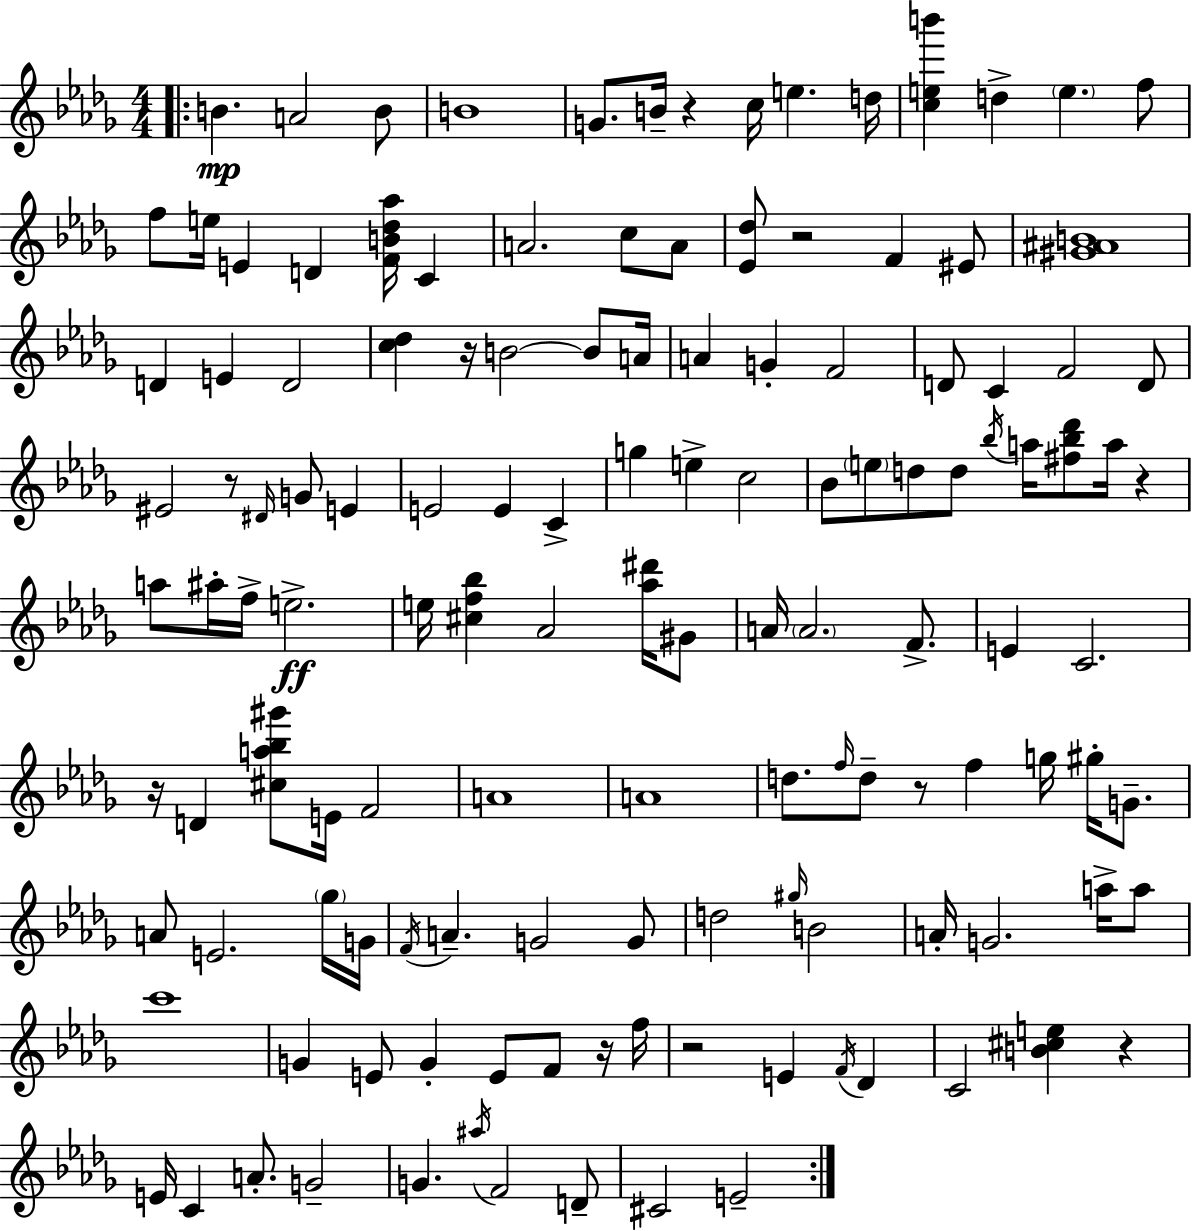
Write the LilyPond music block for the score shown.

{
  \clef treble
  \numericTimeSignature
  \time 4/4
  \key bes \minor
  \repeat volta 2 { \bar ".|:" b'4.\mp a'2 b'8 | b'1 | g'8. b'16-- r4 c''16 e''4. d''16 | <c'' e'' b'''>4 d''4-> \parenthesize e''4. f''8 | \break f''8 e''16 e'4 d'4 <f' b' des'' aes''>16 c'4 | a'2. c''8 a'8 | <ees' des''>8 r2 f'4 eis'8 | <gis' ais' b'>1 | \break d'4 e'4 d'2 | <c'' des''>4 r16 b'2~ b'8 a'16 | a'4 g'4-. f'2 | d'8 c'4 f'2 d'8 | \break eis'2 r8 \grace { dis'16 } g'8 e'4 | e'2 e'4 c'4-> | g''4 e''4-> c''2 | bes'8 \parenthesize e''8 d''8 d''8 \acciaccatura { bes''16 } a''16 <fis'' bes'' des'''>8 a''16 r4 | \break a''8 ais''16-. f''16-> e''2.->\ff | e''16 <cis'' f'' bes''>4 aes'2 <aes'' dis'''>16 gis'8 | a'16 \parenthesize a'2. f'8.-> | e'4 c'2. | \break r16 d'4 <cis'' a'' bes'' gis'''>8 e'16 f'2 | a'1 | a'1 | d''8. \grace { f''16 } d''8-- r8 f''4 g''16 gis''16-. g'8.-- | \break a'8 e'2. \parenthesize ges''16 g'16 | \acciaccatura { f'16 } a'4.-- g'2 g'8 | d''2 \grace { gis''16 } b'2 | a'16-. g'2. a''16-> a''8 | \break c'''1 | g'4 e'8 g'4-. e'8 f'8 r16 f''16 | r2 e'4 \acciaccatura { f'16 } des'4 | c'2 <b' cis'' e''>4 r4 | \break e'16 c'4 a'8.-. g'2-- | g'4. \acciaccatura { ais''16 } f'2 d'8-- | cis'2 e'2-- | }
}